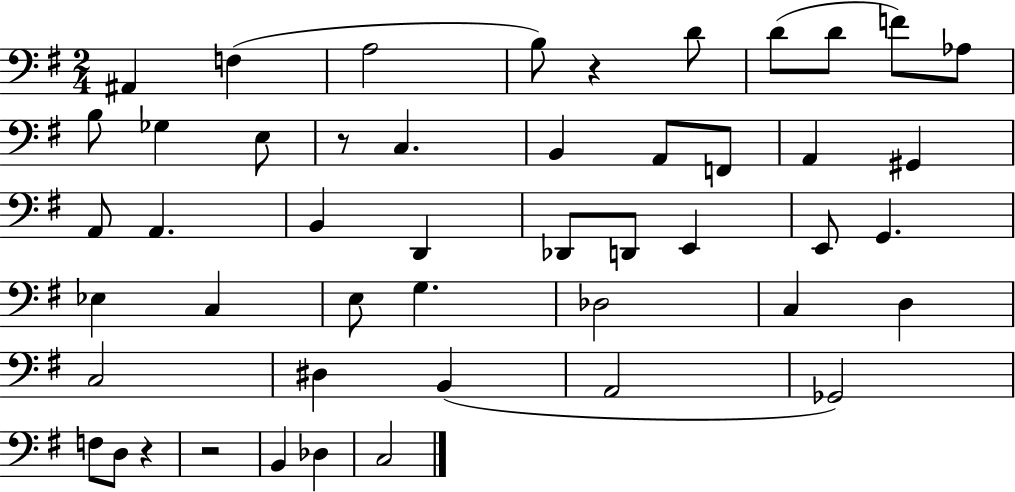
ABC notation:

X:1
T:
M:2/4
L:1/8
K:G clef=bass
^A,,2 (=F,2 | A,4 | B,) z2 D | (D D =F) _A, |
B, _G,2 E, | z C,3 | B,,2 A,, =F,, | A,,2 ^G,,2 |
A,, A,,3 | B,,2 D,,2 | _D,, =D,, E,,2 | E,, G,,3 |
_E,2 C,2 | E, G,3 | _D,4 | C,2 D,2 |
C,4 | ^D,2 (B,,2 | A,,4 | _G,,4) |
=F, D, z2 | z4 | B,,2 _D,2 | C,4 |]